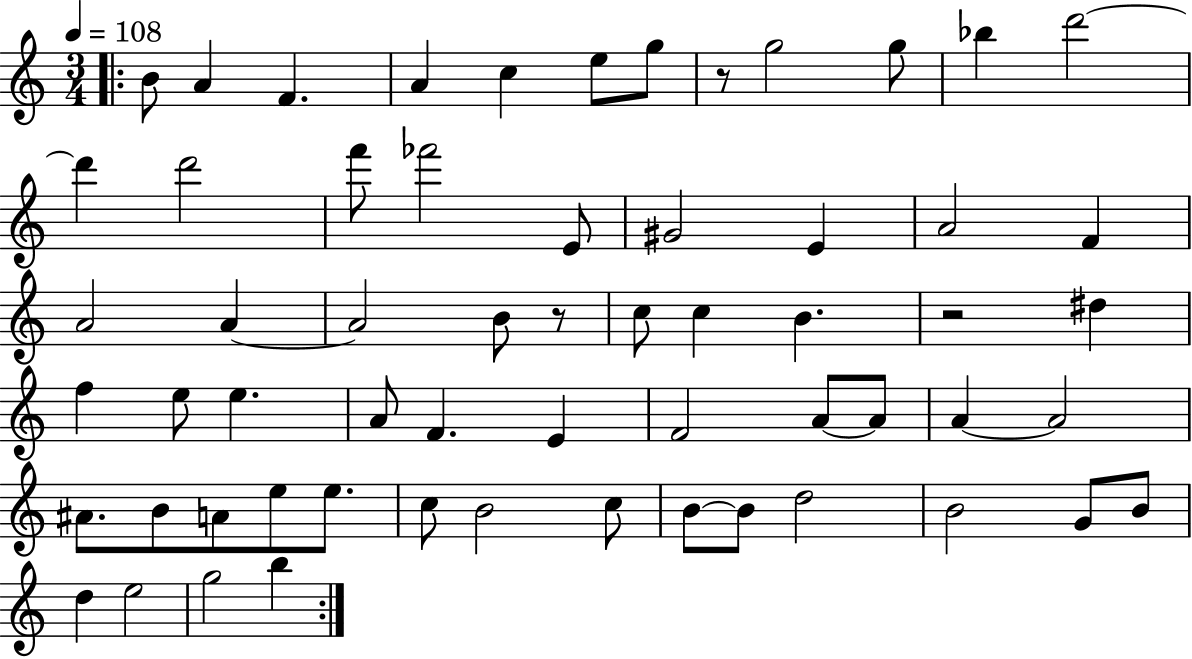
X:1
T:
M:3/4
L:1/8
Q:1/4=108
K:C
|: B A2 F3 | A2 c2 e g | z g4 g | _b2 d'4- |
d'2 d'4 | f' _f'4 E | ^G4 E2 | A4 F2 |
A4 A2- | A4 B z | c c2 B3 | z4 ^d2 |
f2 e e3 | A F3 E2 | F4 A- A | A2- A4 |
^A3/2 B =A e e3/2 | c B4 c | B- B d4 | B4 G B |
d2 e4 | g4 b2 :|